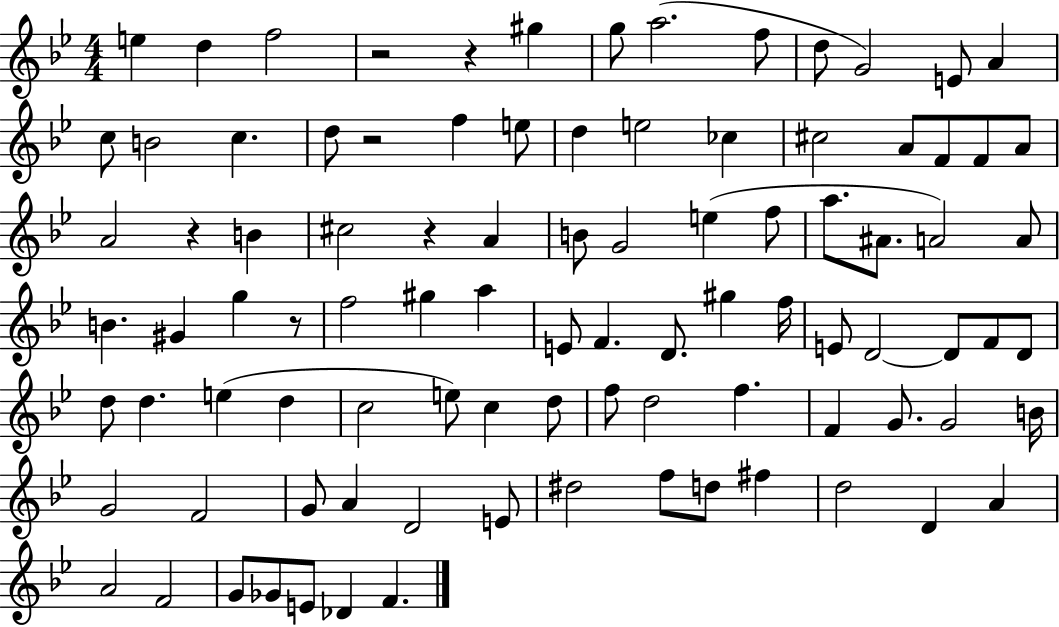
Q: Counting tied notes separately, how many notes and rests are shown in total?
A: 94